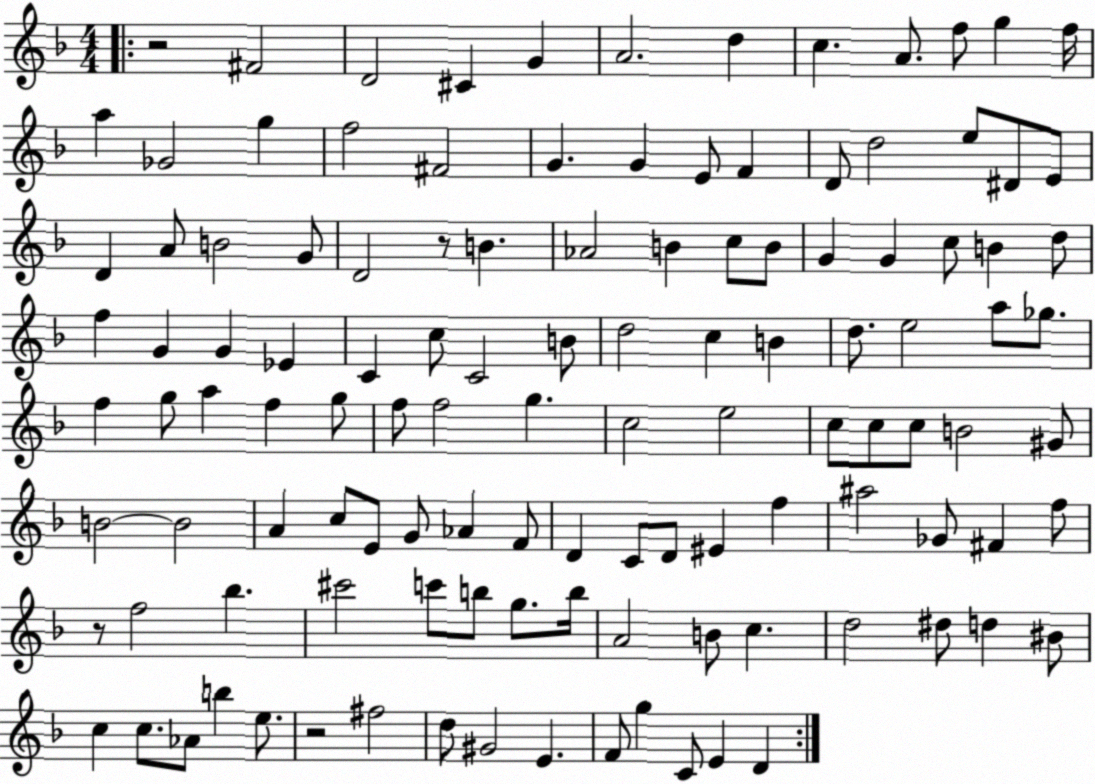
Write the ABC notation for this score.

X:1
T:
M:4/4
L:1/8
K:F
|: z4 ^F4 | D4 ^C2 G2 | A6 d2 | c3 A3/2 f g2 f/2 |
a2 _G4 =g2 | f4 ^F4 | G3 G2 E F2 | D d4 e ^D E |
D2 A =B4 G | D4 z =B3 | _A4 =B2 c =B | G2 G2 c =B2 d |
f2 G2 G2 _E2 | C2 c C4 =B | d4 c2 =B2 | d3/2 e4 a _g3/2 |
f2 g a2 f2 g | f f4 g3 | c4 e4 | c c c =B4 ^G |
=B4- =B4 | A2 c E G _A2 F | D2 C D ^E2 f2 | ^a4 _G ^F2 =f |
z f4 b3 | ^c'4 =c' =b g3/2 =b/2 | A4 =B c3 | d4 ^d =d2 ^B |
c2 c3/2 _A =b2 e3/2 | z4 ^f4 | d ^G4 E3 | F g2 C E2 D2 :|